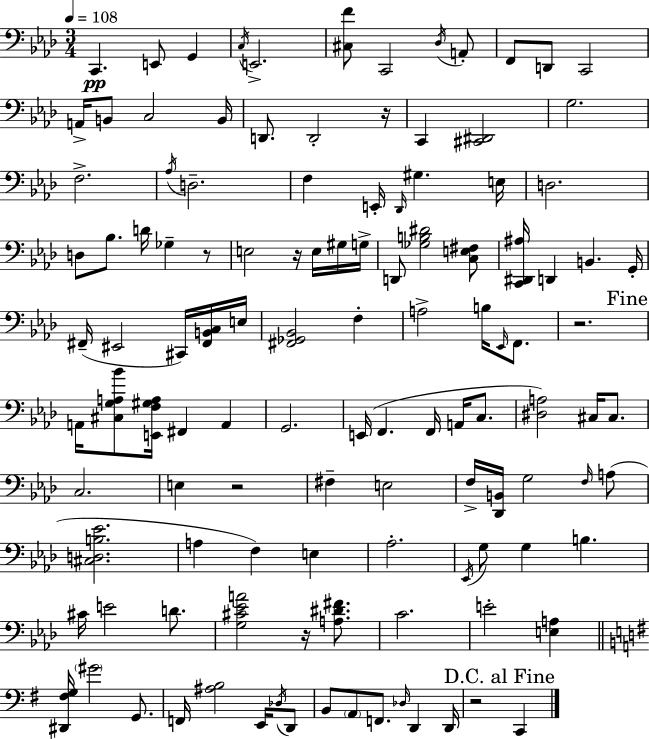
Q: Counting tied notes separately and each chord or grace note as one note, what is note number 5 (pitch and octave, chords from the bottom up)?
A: E2